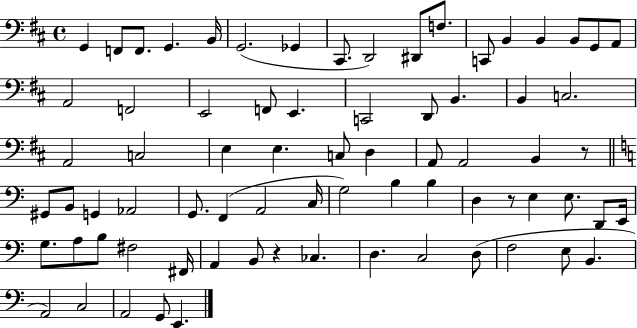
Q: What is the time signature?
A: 4/4